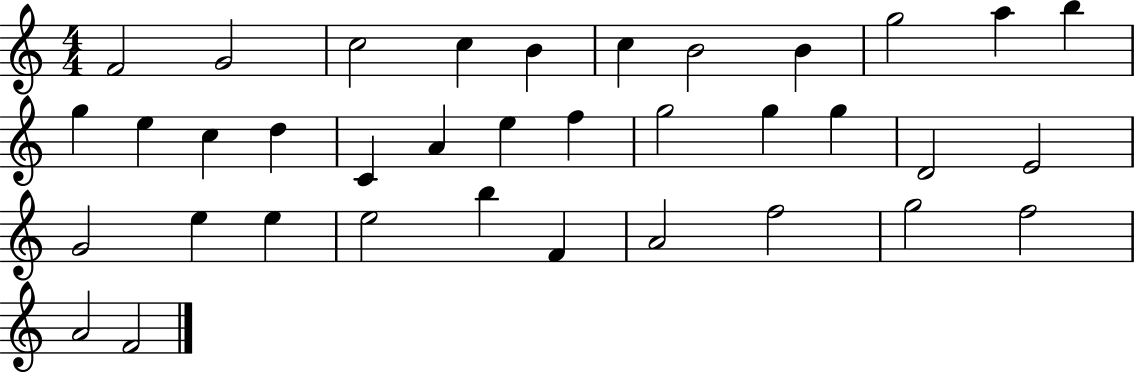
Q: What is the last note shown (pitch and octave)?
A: F4